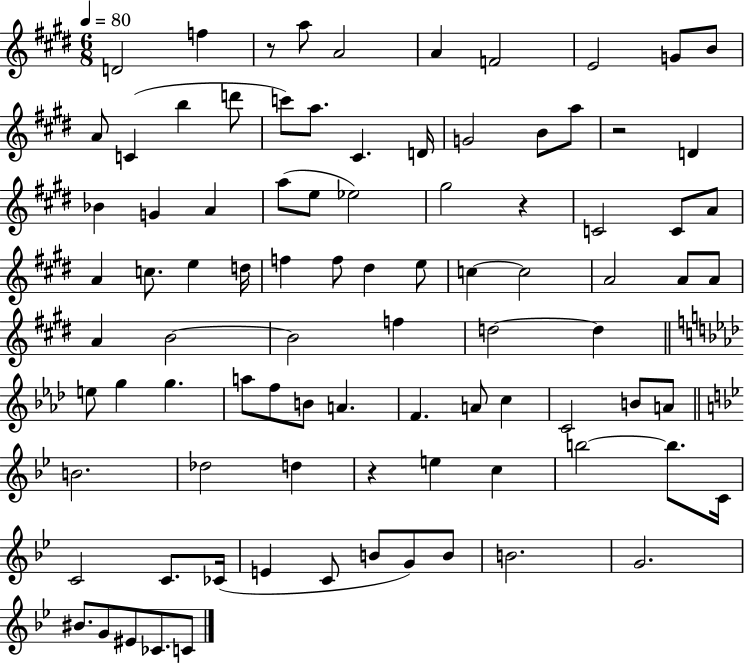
{
  \clef treble
  \numericTimeSignature
  \time 6/8
  \key e \major
  \tempo 4 = 80
  d'2 f''4 | r8 a''8 a'2 | a'4 f'2 | e'2 g'8 b'8 | \break a'8 c'4( b''4 d'''8 | c'''8) a''8. cis'4. d'16 | g'2 b'8 a''8 | r2 d'4 | \break bes'4 g'4 a'4 | a''8( e''8 ees''2) | gis''2 r4 | c'2 c'8 a'8 | \break a'4 c''8. e''4 d''16 | f''4 f''8 dis''4 e''8 | c''4~ c''2 | a'2 a'8 a'8 | \break a'4 b'2~ | b'2 f''4 | d''2~ d''4 | \bar "||" \break \key aes \major e''8 g''4 g''4. | a''8 f''8 b'8 a'4. | f'4. a'8 c''4 | c'2 b'8 a'8 | \break \bar "||" \break \key bes \major b'2. | des''2 d''4 | r4 e''4 c''4 | b''2~ b''8. c'16 | \break c'2 c'8. ces'16( | e'4 c'8 b'8 g'8) b'8 | b'2. | g'2. | \break bis'8. g'8 eis'8 ces'8. c'8 | \bar "|."
}